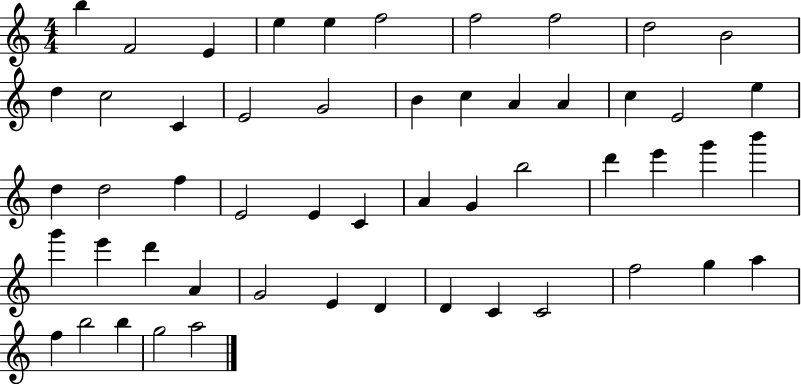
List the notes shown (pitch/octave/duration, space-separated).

B5/q F4/h E4/q E5/q E5/q F5/h F5/h F5/h D5/h B4/h D5/q C5/h C4/q E4/h G4/h B4/q C5/q A4/q A4/q C5/q E4/h E5/q D5/q D5/h F5/q E4/h E4/q C4/q A4/q G4/q B5/h D6/q E6/q G6/q B6/q G6/q E6/q D6/q A4/q G4/h E4/q D4/q D4/q C4/q C4/h F5/h G5/q A5/q F5/q B5/h B5/q G5/h A5/h